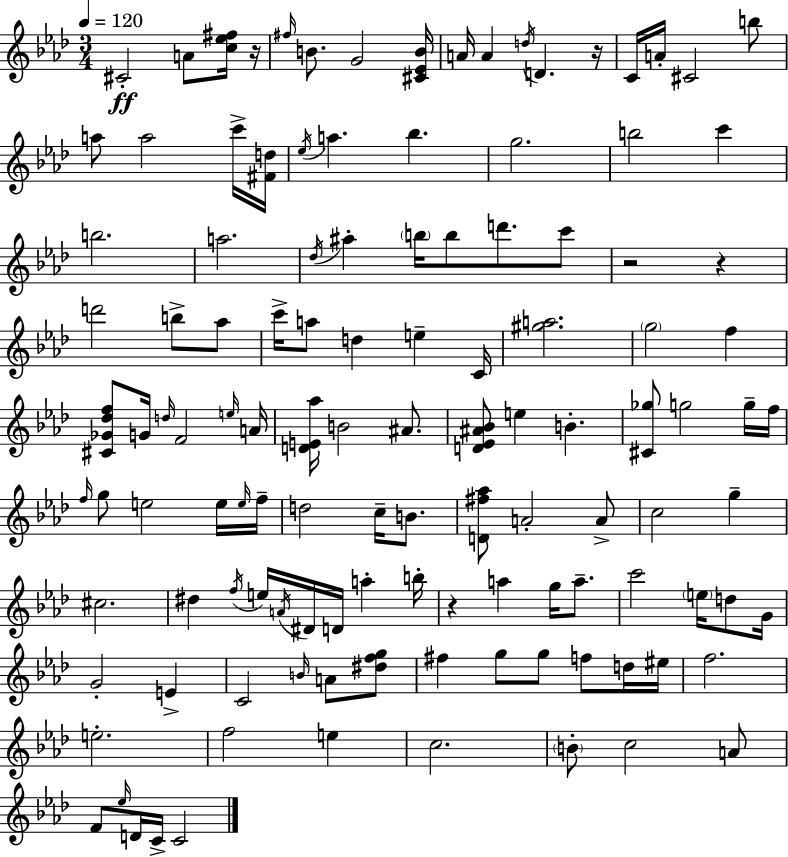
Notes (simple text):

C#4/h A4/e [C5,Eb5,F#5]/s R/s {F#5/s} B4/e. G4/h [C#4,Eb4,B4]/s A4/s A4/q {D5/s} D4/q. R/s C4/s A4/s C#4/h B5/e A5/e A5/h C6/s [F#4,D5]/s {Eb5/s} A5/q. Bb5/q. G5/h. B5/h C6/q B5/h. A5/h. {Db5/s} A#5/q B5/s B5/e D6/e. C6/e R/h R/q D6/h B5/e Ab5/e C6/s A5/e D5/q E5/q C4/s [G#5,A5]/h. G5/h F5/q [C#4,Gb4,Db5,F5]/e G4/s {D5/s} F4/h {E5/s} A4/s [D4,E4,Ab5]/s B4/h A#4/e. [D4,Eb4,A#4,Bb4]/e E5/q B4/q. [C#4,Gb5]/e G5/h G5/s F5/s {F5/s} G5/e E5/h E5/s {E5/s} F5/s D5/h C5/s B4/e. [D4,F#5,Ab5]/e A4/h A4/e C5/h G5/q C#5/h. D#5/q {F5/s} E5/s {A4/s} D#4/s D4/s A5/q B5/s R/q A5/q G5/s A5/e. C6/h E5/s D5/e G4/s G4/h E4/q C4/h {B4/s} A4/e [D#5,F5,G5]/e F#5/q G5/e G5/e F5/e D5/s E#5/s F5/h. E5/h. F5/h E5/q C5/h. B4/e C5/h A4/e F4/e {Eb5/s} D4/s C4/s C4/h